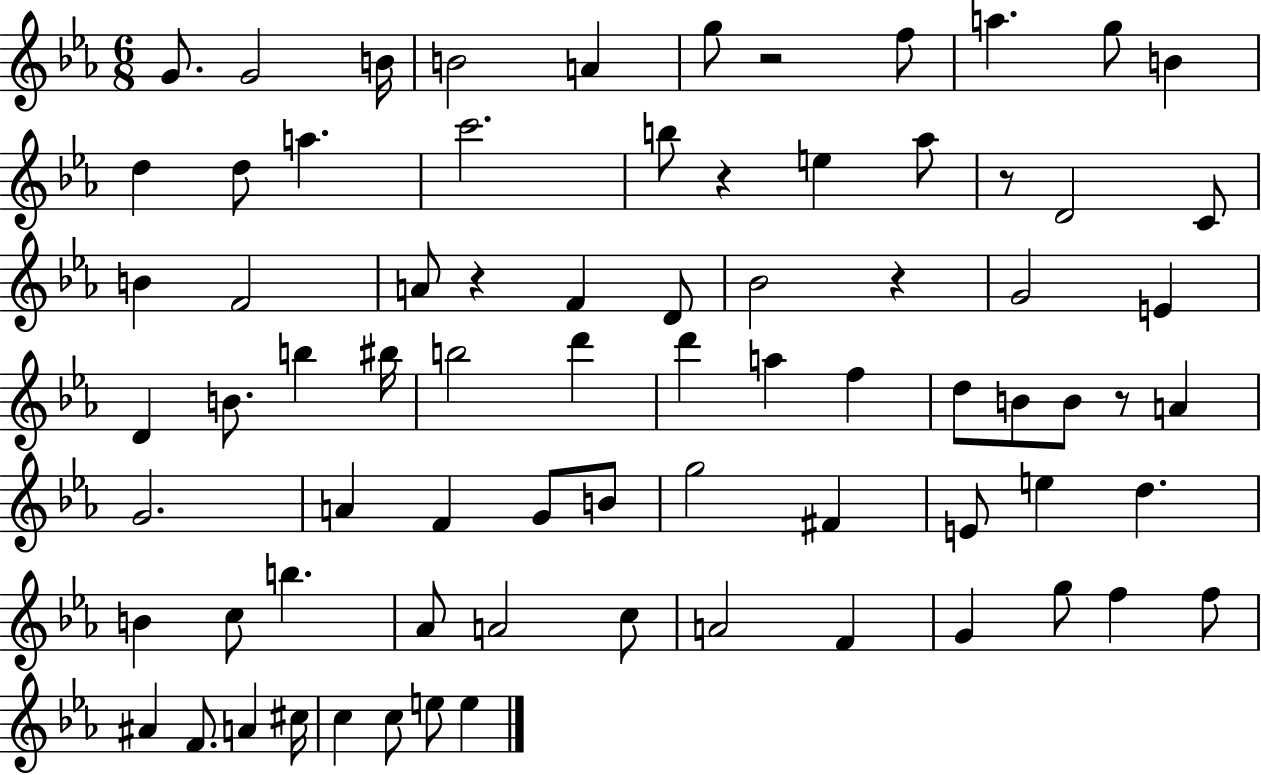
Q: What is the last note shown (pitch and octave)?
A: E5